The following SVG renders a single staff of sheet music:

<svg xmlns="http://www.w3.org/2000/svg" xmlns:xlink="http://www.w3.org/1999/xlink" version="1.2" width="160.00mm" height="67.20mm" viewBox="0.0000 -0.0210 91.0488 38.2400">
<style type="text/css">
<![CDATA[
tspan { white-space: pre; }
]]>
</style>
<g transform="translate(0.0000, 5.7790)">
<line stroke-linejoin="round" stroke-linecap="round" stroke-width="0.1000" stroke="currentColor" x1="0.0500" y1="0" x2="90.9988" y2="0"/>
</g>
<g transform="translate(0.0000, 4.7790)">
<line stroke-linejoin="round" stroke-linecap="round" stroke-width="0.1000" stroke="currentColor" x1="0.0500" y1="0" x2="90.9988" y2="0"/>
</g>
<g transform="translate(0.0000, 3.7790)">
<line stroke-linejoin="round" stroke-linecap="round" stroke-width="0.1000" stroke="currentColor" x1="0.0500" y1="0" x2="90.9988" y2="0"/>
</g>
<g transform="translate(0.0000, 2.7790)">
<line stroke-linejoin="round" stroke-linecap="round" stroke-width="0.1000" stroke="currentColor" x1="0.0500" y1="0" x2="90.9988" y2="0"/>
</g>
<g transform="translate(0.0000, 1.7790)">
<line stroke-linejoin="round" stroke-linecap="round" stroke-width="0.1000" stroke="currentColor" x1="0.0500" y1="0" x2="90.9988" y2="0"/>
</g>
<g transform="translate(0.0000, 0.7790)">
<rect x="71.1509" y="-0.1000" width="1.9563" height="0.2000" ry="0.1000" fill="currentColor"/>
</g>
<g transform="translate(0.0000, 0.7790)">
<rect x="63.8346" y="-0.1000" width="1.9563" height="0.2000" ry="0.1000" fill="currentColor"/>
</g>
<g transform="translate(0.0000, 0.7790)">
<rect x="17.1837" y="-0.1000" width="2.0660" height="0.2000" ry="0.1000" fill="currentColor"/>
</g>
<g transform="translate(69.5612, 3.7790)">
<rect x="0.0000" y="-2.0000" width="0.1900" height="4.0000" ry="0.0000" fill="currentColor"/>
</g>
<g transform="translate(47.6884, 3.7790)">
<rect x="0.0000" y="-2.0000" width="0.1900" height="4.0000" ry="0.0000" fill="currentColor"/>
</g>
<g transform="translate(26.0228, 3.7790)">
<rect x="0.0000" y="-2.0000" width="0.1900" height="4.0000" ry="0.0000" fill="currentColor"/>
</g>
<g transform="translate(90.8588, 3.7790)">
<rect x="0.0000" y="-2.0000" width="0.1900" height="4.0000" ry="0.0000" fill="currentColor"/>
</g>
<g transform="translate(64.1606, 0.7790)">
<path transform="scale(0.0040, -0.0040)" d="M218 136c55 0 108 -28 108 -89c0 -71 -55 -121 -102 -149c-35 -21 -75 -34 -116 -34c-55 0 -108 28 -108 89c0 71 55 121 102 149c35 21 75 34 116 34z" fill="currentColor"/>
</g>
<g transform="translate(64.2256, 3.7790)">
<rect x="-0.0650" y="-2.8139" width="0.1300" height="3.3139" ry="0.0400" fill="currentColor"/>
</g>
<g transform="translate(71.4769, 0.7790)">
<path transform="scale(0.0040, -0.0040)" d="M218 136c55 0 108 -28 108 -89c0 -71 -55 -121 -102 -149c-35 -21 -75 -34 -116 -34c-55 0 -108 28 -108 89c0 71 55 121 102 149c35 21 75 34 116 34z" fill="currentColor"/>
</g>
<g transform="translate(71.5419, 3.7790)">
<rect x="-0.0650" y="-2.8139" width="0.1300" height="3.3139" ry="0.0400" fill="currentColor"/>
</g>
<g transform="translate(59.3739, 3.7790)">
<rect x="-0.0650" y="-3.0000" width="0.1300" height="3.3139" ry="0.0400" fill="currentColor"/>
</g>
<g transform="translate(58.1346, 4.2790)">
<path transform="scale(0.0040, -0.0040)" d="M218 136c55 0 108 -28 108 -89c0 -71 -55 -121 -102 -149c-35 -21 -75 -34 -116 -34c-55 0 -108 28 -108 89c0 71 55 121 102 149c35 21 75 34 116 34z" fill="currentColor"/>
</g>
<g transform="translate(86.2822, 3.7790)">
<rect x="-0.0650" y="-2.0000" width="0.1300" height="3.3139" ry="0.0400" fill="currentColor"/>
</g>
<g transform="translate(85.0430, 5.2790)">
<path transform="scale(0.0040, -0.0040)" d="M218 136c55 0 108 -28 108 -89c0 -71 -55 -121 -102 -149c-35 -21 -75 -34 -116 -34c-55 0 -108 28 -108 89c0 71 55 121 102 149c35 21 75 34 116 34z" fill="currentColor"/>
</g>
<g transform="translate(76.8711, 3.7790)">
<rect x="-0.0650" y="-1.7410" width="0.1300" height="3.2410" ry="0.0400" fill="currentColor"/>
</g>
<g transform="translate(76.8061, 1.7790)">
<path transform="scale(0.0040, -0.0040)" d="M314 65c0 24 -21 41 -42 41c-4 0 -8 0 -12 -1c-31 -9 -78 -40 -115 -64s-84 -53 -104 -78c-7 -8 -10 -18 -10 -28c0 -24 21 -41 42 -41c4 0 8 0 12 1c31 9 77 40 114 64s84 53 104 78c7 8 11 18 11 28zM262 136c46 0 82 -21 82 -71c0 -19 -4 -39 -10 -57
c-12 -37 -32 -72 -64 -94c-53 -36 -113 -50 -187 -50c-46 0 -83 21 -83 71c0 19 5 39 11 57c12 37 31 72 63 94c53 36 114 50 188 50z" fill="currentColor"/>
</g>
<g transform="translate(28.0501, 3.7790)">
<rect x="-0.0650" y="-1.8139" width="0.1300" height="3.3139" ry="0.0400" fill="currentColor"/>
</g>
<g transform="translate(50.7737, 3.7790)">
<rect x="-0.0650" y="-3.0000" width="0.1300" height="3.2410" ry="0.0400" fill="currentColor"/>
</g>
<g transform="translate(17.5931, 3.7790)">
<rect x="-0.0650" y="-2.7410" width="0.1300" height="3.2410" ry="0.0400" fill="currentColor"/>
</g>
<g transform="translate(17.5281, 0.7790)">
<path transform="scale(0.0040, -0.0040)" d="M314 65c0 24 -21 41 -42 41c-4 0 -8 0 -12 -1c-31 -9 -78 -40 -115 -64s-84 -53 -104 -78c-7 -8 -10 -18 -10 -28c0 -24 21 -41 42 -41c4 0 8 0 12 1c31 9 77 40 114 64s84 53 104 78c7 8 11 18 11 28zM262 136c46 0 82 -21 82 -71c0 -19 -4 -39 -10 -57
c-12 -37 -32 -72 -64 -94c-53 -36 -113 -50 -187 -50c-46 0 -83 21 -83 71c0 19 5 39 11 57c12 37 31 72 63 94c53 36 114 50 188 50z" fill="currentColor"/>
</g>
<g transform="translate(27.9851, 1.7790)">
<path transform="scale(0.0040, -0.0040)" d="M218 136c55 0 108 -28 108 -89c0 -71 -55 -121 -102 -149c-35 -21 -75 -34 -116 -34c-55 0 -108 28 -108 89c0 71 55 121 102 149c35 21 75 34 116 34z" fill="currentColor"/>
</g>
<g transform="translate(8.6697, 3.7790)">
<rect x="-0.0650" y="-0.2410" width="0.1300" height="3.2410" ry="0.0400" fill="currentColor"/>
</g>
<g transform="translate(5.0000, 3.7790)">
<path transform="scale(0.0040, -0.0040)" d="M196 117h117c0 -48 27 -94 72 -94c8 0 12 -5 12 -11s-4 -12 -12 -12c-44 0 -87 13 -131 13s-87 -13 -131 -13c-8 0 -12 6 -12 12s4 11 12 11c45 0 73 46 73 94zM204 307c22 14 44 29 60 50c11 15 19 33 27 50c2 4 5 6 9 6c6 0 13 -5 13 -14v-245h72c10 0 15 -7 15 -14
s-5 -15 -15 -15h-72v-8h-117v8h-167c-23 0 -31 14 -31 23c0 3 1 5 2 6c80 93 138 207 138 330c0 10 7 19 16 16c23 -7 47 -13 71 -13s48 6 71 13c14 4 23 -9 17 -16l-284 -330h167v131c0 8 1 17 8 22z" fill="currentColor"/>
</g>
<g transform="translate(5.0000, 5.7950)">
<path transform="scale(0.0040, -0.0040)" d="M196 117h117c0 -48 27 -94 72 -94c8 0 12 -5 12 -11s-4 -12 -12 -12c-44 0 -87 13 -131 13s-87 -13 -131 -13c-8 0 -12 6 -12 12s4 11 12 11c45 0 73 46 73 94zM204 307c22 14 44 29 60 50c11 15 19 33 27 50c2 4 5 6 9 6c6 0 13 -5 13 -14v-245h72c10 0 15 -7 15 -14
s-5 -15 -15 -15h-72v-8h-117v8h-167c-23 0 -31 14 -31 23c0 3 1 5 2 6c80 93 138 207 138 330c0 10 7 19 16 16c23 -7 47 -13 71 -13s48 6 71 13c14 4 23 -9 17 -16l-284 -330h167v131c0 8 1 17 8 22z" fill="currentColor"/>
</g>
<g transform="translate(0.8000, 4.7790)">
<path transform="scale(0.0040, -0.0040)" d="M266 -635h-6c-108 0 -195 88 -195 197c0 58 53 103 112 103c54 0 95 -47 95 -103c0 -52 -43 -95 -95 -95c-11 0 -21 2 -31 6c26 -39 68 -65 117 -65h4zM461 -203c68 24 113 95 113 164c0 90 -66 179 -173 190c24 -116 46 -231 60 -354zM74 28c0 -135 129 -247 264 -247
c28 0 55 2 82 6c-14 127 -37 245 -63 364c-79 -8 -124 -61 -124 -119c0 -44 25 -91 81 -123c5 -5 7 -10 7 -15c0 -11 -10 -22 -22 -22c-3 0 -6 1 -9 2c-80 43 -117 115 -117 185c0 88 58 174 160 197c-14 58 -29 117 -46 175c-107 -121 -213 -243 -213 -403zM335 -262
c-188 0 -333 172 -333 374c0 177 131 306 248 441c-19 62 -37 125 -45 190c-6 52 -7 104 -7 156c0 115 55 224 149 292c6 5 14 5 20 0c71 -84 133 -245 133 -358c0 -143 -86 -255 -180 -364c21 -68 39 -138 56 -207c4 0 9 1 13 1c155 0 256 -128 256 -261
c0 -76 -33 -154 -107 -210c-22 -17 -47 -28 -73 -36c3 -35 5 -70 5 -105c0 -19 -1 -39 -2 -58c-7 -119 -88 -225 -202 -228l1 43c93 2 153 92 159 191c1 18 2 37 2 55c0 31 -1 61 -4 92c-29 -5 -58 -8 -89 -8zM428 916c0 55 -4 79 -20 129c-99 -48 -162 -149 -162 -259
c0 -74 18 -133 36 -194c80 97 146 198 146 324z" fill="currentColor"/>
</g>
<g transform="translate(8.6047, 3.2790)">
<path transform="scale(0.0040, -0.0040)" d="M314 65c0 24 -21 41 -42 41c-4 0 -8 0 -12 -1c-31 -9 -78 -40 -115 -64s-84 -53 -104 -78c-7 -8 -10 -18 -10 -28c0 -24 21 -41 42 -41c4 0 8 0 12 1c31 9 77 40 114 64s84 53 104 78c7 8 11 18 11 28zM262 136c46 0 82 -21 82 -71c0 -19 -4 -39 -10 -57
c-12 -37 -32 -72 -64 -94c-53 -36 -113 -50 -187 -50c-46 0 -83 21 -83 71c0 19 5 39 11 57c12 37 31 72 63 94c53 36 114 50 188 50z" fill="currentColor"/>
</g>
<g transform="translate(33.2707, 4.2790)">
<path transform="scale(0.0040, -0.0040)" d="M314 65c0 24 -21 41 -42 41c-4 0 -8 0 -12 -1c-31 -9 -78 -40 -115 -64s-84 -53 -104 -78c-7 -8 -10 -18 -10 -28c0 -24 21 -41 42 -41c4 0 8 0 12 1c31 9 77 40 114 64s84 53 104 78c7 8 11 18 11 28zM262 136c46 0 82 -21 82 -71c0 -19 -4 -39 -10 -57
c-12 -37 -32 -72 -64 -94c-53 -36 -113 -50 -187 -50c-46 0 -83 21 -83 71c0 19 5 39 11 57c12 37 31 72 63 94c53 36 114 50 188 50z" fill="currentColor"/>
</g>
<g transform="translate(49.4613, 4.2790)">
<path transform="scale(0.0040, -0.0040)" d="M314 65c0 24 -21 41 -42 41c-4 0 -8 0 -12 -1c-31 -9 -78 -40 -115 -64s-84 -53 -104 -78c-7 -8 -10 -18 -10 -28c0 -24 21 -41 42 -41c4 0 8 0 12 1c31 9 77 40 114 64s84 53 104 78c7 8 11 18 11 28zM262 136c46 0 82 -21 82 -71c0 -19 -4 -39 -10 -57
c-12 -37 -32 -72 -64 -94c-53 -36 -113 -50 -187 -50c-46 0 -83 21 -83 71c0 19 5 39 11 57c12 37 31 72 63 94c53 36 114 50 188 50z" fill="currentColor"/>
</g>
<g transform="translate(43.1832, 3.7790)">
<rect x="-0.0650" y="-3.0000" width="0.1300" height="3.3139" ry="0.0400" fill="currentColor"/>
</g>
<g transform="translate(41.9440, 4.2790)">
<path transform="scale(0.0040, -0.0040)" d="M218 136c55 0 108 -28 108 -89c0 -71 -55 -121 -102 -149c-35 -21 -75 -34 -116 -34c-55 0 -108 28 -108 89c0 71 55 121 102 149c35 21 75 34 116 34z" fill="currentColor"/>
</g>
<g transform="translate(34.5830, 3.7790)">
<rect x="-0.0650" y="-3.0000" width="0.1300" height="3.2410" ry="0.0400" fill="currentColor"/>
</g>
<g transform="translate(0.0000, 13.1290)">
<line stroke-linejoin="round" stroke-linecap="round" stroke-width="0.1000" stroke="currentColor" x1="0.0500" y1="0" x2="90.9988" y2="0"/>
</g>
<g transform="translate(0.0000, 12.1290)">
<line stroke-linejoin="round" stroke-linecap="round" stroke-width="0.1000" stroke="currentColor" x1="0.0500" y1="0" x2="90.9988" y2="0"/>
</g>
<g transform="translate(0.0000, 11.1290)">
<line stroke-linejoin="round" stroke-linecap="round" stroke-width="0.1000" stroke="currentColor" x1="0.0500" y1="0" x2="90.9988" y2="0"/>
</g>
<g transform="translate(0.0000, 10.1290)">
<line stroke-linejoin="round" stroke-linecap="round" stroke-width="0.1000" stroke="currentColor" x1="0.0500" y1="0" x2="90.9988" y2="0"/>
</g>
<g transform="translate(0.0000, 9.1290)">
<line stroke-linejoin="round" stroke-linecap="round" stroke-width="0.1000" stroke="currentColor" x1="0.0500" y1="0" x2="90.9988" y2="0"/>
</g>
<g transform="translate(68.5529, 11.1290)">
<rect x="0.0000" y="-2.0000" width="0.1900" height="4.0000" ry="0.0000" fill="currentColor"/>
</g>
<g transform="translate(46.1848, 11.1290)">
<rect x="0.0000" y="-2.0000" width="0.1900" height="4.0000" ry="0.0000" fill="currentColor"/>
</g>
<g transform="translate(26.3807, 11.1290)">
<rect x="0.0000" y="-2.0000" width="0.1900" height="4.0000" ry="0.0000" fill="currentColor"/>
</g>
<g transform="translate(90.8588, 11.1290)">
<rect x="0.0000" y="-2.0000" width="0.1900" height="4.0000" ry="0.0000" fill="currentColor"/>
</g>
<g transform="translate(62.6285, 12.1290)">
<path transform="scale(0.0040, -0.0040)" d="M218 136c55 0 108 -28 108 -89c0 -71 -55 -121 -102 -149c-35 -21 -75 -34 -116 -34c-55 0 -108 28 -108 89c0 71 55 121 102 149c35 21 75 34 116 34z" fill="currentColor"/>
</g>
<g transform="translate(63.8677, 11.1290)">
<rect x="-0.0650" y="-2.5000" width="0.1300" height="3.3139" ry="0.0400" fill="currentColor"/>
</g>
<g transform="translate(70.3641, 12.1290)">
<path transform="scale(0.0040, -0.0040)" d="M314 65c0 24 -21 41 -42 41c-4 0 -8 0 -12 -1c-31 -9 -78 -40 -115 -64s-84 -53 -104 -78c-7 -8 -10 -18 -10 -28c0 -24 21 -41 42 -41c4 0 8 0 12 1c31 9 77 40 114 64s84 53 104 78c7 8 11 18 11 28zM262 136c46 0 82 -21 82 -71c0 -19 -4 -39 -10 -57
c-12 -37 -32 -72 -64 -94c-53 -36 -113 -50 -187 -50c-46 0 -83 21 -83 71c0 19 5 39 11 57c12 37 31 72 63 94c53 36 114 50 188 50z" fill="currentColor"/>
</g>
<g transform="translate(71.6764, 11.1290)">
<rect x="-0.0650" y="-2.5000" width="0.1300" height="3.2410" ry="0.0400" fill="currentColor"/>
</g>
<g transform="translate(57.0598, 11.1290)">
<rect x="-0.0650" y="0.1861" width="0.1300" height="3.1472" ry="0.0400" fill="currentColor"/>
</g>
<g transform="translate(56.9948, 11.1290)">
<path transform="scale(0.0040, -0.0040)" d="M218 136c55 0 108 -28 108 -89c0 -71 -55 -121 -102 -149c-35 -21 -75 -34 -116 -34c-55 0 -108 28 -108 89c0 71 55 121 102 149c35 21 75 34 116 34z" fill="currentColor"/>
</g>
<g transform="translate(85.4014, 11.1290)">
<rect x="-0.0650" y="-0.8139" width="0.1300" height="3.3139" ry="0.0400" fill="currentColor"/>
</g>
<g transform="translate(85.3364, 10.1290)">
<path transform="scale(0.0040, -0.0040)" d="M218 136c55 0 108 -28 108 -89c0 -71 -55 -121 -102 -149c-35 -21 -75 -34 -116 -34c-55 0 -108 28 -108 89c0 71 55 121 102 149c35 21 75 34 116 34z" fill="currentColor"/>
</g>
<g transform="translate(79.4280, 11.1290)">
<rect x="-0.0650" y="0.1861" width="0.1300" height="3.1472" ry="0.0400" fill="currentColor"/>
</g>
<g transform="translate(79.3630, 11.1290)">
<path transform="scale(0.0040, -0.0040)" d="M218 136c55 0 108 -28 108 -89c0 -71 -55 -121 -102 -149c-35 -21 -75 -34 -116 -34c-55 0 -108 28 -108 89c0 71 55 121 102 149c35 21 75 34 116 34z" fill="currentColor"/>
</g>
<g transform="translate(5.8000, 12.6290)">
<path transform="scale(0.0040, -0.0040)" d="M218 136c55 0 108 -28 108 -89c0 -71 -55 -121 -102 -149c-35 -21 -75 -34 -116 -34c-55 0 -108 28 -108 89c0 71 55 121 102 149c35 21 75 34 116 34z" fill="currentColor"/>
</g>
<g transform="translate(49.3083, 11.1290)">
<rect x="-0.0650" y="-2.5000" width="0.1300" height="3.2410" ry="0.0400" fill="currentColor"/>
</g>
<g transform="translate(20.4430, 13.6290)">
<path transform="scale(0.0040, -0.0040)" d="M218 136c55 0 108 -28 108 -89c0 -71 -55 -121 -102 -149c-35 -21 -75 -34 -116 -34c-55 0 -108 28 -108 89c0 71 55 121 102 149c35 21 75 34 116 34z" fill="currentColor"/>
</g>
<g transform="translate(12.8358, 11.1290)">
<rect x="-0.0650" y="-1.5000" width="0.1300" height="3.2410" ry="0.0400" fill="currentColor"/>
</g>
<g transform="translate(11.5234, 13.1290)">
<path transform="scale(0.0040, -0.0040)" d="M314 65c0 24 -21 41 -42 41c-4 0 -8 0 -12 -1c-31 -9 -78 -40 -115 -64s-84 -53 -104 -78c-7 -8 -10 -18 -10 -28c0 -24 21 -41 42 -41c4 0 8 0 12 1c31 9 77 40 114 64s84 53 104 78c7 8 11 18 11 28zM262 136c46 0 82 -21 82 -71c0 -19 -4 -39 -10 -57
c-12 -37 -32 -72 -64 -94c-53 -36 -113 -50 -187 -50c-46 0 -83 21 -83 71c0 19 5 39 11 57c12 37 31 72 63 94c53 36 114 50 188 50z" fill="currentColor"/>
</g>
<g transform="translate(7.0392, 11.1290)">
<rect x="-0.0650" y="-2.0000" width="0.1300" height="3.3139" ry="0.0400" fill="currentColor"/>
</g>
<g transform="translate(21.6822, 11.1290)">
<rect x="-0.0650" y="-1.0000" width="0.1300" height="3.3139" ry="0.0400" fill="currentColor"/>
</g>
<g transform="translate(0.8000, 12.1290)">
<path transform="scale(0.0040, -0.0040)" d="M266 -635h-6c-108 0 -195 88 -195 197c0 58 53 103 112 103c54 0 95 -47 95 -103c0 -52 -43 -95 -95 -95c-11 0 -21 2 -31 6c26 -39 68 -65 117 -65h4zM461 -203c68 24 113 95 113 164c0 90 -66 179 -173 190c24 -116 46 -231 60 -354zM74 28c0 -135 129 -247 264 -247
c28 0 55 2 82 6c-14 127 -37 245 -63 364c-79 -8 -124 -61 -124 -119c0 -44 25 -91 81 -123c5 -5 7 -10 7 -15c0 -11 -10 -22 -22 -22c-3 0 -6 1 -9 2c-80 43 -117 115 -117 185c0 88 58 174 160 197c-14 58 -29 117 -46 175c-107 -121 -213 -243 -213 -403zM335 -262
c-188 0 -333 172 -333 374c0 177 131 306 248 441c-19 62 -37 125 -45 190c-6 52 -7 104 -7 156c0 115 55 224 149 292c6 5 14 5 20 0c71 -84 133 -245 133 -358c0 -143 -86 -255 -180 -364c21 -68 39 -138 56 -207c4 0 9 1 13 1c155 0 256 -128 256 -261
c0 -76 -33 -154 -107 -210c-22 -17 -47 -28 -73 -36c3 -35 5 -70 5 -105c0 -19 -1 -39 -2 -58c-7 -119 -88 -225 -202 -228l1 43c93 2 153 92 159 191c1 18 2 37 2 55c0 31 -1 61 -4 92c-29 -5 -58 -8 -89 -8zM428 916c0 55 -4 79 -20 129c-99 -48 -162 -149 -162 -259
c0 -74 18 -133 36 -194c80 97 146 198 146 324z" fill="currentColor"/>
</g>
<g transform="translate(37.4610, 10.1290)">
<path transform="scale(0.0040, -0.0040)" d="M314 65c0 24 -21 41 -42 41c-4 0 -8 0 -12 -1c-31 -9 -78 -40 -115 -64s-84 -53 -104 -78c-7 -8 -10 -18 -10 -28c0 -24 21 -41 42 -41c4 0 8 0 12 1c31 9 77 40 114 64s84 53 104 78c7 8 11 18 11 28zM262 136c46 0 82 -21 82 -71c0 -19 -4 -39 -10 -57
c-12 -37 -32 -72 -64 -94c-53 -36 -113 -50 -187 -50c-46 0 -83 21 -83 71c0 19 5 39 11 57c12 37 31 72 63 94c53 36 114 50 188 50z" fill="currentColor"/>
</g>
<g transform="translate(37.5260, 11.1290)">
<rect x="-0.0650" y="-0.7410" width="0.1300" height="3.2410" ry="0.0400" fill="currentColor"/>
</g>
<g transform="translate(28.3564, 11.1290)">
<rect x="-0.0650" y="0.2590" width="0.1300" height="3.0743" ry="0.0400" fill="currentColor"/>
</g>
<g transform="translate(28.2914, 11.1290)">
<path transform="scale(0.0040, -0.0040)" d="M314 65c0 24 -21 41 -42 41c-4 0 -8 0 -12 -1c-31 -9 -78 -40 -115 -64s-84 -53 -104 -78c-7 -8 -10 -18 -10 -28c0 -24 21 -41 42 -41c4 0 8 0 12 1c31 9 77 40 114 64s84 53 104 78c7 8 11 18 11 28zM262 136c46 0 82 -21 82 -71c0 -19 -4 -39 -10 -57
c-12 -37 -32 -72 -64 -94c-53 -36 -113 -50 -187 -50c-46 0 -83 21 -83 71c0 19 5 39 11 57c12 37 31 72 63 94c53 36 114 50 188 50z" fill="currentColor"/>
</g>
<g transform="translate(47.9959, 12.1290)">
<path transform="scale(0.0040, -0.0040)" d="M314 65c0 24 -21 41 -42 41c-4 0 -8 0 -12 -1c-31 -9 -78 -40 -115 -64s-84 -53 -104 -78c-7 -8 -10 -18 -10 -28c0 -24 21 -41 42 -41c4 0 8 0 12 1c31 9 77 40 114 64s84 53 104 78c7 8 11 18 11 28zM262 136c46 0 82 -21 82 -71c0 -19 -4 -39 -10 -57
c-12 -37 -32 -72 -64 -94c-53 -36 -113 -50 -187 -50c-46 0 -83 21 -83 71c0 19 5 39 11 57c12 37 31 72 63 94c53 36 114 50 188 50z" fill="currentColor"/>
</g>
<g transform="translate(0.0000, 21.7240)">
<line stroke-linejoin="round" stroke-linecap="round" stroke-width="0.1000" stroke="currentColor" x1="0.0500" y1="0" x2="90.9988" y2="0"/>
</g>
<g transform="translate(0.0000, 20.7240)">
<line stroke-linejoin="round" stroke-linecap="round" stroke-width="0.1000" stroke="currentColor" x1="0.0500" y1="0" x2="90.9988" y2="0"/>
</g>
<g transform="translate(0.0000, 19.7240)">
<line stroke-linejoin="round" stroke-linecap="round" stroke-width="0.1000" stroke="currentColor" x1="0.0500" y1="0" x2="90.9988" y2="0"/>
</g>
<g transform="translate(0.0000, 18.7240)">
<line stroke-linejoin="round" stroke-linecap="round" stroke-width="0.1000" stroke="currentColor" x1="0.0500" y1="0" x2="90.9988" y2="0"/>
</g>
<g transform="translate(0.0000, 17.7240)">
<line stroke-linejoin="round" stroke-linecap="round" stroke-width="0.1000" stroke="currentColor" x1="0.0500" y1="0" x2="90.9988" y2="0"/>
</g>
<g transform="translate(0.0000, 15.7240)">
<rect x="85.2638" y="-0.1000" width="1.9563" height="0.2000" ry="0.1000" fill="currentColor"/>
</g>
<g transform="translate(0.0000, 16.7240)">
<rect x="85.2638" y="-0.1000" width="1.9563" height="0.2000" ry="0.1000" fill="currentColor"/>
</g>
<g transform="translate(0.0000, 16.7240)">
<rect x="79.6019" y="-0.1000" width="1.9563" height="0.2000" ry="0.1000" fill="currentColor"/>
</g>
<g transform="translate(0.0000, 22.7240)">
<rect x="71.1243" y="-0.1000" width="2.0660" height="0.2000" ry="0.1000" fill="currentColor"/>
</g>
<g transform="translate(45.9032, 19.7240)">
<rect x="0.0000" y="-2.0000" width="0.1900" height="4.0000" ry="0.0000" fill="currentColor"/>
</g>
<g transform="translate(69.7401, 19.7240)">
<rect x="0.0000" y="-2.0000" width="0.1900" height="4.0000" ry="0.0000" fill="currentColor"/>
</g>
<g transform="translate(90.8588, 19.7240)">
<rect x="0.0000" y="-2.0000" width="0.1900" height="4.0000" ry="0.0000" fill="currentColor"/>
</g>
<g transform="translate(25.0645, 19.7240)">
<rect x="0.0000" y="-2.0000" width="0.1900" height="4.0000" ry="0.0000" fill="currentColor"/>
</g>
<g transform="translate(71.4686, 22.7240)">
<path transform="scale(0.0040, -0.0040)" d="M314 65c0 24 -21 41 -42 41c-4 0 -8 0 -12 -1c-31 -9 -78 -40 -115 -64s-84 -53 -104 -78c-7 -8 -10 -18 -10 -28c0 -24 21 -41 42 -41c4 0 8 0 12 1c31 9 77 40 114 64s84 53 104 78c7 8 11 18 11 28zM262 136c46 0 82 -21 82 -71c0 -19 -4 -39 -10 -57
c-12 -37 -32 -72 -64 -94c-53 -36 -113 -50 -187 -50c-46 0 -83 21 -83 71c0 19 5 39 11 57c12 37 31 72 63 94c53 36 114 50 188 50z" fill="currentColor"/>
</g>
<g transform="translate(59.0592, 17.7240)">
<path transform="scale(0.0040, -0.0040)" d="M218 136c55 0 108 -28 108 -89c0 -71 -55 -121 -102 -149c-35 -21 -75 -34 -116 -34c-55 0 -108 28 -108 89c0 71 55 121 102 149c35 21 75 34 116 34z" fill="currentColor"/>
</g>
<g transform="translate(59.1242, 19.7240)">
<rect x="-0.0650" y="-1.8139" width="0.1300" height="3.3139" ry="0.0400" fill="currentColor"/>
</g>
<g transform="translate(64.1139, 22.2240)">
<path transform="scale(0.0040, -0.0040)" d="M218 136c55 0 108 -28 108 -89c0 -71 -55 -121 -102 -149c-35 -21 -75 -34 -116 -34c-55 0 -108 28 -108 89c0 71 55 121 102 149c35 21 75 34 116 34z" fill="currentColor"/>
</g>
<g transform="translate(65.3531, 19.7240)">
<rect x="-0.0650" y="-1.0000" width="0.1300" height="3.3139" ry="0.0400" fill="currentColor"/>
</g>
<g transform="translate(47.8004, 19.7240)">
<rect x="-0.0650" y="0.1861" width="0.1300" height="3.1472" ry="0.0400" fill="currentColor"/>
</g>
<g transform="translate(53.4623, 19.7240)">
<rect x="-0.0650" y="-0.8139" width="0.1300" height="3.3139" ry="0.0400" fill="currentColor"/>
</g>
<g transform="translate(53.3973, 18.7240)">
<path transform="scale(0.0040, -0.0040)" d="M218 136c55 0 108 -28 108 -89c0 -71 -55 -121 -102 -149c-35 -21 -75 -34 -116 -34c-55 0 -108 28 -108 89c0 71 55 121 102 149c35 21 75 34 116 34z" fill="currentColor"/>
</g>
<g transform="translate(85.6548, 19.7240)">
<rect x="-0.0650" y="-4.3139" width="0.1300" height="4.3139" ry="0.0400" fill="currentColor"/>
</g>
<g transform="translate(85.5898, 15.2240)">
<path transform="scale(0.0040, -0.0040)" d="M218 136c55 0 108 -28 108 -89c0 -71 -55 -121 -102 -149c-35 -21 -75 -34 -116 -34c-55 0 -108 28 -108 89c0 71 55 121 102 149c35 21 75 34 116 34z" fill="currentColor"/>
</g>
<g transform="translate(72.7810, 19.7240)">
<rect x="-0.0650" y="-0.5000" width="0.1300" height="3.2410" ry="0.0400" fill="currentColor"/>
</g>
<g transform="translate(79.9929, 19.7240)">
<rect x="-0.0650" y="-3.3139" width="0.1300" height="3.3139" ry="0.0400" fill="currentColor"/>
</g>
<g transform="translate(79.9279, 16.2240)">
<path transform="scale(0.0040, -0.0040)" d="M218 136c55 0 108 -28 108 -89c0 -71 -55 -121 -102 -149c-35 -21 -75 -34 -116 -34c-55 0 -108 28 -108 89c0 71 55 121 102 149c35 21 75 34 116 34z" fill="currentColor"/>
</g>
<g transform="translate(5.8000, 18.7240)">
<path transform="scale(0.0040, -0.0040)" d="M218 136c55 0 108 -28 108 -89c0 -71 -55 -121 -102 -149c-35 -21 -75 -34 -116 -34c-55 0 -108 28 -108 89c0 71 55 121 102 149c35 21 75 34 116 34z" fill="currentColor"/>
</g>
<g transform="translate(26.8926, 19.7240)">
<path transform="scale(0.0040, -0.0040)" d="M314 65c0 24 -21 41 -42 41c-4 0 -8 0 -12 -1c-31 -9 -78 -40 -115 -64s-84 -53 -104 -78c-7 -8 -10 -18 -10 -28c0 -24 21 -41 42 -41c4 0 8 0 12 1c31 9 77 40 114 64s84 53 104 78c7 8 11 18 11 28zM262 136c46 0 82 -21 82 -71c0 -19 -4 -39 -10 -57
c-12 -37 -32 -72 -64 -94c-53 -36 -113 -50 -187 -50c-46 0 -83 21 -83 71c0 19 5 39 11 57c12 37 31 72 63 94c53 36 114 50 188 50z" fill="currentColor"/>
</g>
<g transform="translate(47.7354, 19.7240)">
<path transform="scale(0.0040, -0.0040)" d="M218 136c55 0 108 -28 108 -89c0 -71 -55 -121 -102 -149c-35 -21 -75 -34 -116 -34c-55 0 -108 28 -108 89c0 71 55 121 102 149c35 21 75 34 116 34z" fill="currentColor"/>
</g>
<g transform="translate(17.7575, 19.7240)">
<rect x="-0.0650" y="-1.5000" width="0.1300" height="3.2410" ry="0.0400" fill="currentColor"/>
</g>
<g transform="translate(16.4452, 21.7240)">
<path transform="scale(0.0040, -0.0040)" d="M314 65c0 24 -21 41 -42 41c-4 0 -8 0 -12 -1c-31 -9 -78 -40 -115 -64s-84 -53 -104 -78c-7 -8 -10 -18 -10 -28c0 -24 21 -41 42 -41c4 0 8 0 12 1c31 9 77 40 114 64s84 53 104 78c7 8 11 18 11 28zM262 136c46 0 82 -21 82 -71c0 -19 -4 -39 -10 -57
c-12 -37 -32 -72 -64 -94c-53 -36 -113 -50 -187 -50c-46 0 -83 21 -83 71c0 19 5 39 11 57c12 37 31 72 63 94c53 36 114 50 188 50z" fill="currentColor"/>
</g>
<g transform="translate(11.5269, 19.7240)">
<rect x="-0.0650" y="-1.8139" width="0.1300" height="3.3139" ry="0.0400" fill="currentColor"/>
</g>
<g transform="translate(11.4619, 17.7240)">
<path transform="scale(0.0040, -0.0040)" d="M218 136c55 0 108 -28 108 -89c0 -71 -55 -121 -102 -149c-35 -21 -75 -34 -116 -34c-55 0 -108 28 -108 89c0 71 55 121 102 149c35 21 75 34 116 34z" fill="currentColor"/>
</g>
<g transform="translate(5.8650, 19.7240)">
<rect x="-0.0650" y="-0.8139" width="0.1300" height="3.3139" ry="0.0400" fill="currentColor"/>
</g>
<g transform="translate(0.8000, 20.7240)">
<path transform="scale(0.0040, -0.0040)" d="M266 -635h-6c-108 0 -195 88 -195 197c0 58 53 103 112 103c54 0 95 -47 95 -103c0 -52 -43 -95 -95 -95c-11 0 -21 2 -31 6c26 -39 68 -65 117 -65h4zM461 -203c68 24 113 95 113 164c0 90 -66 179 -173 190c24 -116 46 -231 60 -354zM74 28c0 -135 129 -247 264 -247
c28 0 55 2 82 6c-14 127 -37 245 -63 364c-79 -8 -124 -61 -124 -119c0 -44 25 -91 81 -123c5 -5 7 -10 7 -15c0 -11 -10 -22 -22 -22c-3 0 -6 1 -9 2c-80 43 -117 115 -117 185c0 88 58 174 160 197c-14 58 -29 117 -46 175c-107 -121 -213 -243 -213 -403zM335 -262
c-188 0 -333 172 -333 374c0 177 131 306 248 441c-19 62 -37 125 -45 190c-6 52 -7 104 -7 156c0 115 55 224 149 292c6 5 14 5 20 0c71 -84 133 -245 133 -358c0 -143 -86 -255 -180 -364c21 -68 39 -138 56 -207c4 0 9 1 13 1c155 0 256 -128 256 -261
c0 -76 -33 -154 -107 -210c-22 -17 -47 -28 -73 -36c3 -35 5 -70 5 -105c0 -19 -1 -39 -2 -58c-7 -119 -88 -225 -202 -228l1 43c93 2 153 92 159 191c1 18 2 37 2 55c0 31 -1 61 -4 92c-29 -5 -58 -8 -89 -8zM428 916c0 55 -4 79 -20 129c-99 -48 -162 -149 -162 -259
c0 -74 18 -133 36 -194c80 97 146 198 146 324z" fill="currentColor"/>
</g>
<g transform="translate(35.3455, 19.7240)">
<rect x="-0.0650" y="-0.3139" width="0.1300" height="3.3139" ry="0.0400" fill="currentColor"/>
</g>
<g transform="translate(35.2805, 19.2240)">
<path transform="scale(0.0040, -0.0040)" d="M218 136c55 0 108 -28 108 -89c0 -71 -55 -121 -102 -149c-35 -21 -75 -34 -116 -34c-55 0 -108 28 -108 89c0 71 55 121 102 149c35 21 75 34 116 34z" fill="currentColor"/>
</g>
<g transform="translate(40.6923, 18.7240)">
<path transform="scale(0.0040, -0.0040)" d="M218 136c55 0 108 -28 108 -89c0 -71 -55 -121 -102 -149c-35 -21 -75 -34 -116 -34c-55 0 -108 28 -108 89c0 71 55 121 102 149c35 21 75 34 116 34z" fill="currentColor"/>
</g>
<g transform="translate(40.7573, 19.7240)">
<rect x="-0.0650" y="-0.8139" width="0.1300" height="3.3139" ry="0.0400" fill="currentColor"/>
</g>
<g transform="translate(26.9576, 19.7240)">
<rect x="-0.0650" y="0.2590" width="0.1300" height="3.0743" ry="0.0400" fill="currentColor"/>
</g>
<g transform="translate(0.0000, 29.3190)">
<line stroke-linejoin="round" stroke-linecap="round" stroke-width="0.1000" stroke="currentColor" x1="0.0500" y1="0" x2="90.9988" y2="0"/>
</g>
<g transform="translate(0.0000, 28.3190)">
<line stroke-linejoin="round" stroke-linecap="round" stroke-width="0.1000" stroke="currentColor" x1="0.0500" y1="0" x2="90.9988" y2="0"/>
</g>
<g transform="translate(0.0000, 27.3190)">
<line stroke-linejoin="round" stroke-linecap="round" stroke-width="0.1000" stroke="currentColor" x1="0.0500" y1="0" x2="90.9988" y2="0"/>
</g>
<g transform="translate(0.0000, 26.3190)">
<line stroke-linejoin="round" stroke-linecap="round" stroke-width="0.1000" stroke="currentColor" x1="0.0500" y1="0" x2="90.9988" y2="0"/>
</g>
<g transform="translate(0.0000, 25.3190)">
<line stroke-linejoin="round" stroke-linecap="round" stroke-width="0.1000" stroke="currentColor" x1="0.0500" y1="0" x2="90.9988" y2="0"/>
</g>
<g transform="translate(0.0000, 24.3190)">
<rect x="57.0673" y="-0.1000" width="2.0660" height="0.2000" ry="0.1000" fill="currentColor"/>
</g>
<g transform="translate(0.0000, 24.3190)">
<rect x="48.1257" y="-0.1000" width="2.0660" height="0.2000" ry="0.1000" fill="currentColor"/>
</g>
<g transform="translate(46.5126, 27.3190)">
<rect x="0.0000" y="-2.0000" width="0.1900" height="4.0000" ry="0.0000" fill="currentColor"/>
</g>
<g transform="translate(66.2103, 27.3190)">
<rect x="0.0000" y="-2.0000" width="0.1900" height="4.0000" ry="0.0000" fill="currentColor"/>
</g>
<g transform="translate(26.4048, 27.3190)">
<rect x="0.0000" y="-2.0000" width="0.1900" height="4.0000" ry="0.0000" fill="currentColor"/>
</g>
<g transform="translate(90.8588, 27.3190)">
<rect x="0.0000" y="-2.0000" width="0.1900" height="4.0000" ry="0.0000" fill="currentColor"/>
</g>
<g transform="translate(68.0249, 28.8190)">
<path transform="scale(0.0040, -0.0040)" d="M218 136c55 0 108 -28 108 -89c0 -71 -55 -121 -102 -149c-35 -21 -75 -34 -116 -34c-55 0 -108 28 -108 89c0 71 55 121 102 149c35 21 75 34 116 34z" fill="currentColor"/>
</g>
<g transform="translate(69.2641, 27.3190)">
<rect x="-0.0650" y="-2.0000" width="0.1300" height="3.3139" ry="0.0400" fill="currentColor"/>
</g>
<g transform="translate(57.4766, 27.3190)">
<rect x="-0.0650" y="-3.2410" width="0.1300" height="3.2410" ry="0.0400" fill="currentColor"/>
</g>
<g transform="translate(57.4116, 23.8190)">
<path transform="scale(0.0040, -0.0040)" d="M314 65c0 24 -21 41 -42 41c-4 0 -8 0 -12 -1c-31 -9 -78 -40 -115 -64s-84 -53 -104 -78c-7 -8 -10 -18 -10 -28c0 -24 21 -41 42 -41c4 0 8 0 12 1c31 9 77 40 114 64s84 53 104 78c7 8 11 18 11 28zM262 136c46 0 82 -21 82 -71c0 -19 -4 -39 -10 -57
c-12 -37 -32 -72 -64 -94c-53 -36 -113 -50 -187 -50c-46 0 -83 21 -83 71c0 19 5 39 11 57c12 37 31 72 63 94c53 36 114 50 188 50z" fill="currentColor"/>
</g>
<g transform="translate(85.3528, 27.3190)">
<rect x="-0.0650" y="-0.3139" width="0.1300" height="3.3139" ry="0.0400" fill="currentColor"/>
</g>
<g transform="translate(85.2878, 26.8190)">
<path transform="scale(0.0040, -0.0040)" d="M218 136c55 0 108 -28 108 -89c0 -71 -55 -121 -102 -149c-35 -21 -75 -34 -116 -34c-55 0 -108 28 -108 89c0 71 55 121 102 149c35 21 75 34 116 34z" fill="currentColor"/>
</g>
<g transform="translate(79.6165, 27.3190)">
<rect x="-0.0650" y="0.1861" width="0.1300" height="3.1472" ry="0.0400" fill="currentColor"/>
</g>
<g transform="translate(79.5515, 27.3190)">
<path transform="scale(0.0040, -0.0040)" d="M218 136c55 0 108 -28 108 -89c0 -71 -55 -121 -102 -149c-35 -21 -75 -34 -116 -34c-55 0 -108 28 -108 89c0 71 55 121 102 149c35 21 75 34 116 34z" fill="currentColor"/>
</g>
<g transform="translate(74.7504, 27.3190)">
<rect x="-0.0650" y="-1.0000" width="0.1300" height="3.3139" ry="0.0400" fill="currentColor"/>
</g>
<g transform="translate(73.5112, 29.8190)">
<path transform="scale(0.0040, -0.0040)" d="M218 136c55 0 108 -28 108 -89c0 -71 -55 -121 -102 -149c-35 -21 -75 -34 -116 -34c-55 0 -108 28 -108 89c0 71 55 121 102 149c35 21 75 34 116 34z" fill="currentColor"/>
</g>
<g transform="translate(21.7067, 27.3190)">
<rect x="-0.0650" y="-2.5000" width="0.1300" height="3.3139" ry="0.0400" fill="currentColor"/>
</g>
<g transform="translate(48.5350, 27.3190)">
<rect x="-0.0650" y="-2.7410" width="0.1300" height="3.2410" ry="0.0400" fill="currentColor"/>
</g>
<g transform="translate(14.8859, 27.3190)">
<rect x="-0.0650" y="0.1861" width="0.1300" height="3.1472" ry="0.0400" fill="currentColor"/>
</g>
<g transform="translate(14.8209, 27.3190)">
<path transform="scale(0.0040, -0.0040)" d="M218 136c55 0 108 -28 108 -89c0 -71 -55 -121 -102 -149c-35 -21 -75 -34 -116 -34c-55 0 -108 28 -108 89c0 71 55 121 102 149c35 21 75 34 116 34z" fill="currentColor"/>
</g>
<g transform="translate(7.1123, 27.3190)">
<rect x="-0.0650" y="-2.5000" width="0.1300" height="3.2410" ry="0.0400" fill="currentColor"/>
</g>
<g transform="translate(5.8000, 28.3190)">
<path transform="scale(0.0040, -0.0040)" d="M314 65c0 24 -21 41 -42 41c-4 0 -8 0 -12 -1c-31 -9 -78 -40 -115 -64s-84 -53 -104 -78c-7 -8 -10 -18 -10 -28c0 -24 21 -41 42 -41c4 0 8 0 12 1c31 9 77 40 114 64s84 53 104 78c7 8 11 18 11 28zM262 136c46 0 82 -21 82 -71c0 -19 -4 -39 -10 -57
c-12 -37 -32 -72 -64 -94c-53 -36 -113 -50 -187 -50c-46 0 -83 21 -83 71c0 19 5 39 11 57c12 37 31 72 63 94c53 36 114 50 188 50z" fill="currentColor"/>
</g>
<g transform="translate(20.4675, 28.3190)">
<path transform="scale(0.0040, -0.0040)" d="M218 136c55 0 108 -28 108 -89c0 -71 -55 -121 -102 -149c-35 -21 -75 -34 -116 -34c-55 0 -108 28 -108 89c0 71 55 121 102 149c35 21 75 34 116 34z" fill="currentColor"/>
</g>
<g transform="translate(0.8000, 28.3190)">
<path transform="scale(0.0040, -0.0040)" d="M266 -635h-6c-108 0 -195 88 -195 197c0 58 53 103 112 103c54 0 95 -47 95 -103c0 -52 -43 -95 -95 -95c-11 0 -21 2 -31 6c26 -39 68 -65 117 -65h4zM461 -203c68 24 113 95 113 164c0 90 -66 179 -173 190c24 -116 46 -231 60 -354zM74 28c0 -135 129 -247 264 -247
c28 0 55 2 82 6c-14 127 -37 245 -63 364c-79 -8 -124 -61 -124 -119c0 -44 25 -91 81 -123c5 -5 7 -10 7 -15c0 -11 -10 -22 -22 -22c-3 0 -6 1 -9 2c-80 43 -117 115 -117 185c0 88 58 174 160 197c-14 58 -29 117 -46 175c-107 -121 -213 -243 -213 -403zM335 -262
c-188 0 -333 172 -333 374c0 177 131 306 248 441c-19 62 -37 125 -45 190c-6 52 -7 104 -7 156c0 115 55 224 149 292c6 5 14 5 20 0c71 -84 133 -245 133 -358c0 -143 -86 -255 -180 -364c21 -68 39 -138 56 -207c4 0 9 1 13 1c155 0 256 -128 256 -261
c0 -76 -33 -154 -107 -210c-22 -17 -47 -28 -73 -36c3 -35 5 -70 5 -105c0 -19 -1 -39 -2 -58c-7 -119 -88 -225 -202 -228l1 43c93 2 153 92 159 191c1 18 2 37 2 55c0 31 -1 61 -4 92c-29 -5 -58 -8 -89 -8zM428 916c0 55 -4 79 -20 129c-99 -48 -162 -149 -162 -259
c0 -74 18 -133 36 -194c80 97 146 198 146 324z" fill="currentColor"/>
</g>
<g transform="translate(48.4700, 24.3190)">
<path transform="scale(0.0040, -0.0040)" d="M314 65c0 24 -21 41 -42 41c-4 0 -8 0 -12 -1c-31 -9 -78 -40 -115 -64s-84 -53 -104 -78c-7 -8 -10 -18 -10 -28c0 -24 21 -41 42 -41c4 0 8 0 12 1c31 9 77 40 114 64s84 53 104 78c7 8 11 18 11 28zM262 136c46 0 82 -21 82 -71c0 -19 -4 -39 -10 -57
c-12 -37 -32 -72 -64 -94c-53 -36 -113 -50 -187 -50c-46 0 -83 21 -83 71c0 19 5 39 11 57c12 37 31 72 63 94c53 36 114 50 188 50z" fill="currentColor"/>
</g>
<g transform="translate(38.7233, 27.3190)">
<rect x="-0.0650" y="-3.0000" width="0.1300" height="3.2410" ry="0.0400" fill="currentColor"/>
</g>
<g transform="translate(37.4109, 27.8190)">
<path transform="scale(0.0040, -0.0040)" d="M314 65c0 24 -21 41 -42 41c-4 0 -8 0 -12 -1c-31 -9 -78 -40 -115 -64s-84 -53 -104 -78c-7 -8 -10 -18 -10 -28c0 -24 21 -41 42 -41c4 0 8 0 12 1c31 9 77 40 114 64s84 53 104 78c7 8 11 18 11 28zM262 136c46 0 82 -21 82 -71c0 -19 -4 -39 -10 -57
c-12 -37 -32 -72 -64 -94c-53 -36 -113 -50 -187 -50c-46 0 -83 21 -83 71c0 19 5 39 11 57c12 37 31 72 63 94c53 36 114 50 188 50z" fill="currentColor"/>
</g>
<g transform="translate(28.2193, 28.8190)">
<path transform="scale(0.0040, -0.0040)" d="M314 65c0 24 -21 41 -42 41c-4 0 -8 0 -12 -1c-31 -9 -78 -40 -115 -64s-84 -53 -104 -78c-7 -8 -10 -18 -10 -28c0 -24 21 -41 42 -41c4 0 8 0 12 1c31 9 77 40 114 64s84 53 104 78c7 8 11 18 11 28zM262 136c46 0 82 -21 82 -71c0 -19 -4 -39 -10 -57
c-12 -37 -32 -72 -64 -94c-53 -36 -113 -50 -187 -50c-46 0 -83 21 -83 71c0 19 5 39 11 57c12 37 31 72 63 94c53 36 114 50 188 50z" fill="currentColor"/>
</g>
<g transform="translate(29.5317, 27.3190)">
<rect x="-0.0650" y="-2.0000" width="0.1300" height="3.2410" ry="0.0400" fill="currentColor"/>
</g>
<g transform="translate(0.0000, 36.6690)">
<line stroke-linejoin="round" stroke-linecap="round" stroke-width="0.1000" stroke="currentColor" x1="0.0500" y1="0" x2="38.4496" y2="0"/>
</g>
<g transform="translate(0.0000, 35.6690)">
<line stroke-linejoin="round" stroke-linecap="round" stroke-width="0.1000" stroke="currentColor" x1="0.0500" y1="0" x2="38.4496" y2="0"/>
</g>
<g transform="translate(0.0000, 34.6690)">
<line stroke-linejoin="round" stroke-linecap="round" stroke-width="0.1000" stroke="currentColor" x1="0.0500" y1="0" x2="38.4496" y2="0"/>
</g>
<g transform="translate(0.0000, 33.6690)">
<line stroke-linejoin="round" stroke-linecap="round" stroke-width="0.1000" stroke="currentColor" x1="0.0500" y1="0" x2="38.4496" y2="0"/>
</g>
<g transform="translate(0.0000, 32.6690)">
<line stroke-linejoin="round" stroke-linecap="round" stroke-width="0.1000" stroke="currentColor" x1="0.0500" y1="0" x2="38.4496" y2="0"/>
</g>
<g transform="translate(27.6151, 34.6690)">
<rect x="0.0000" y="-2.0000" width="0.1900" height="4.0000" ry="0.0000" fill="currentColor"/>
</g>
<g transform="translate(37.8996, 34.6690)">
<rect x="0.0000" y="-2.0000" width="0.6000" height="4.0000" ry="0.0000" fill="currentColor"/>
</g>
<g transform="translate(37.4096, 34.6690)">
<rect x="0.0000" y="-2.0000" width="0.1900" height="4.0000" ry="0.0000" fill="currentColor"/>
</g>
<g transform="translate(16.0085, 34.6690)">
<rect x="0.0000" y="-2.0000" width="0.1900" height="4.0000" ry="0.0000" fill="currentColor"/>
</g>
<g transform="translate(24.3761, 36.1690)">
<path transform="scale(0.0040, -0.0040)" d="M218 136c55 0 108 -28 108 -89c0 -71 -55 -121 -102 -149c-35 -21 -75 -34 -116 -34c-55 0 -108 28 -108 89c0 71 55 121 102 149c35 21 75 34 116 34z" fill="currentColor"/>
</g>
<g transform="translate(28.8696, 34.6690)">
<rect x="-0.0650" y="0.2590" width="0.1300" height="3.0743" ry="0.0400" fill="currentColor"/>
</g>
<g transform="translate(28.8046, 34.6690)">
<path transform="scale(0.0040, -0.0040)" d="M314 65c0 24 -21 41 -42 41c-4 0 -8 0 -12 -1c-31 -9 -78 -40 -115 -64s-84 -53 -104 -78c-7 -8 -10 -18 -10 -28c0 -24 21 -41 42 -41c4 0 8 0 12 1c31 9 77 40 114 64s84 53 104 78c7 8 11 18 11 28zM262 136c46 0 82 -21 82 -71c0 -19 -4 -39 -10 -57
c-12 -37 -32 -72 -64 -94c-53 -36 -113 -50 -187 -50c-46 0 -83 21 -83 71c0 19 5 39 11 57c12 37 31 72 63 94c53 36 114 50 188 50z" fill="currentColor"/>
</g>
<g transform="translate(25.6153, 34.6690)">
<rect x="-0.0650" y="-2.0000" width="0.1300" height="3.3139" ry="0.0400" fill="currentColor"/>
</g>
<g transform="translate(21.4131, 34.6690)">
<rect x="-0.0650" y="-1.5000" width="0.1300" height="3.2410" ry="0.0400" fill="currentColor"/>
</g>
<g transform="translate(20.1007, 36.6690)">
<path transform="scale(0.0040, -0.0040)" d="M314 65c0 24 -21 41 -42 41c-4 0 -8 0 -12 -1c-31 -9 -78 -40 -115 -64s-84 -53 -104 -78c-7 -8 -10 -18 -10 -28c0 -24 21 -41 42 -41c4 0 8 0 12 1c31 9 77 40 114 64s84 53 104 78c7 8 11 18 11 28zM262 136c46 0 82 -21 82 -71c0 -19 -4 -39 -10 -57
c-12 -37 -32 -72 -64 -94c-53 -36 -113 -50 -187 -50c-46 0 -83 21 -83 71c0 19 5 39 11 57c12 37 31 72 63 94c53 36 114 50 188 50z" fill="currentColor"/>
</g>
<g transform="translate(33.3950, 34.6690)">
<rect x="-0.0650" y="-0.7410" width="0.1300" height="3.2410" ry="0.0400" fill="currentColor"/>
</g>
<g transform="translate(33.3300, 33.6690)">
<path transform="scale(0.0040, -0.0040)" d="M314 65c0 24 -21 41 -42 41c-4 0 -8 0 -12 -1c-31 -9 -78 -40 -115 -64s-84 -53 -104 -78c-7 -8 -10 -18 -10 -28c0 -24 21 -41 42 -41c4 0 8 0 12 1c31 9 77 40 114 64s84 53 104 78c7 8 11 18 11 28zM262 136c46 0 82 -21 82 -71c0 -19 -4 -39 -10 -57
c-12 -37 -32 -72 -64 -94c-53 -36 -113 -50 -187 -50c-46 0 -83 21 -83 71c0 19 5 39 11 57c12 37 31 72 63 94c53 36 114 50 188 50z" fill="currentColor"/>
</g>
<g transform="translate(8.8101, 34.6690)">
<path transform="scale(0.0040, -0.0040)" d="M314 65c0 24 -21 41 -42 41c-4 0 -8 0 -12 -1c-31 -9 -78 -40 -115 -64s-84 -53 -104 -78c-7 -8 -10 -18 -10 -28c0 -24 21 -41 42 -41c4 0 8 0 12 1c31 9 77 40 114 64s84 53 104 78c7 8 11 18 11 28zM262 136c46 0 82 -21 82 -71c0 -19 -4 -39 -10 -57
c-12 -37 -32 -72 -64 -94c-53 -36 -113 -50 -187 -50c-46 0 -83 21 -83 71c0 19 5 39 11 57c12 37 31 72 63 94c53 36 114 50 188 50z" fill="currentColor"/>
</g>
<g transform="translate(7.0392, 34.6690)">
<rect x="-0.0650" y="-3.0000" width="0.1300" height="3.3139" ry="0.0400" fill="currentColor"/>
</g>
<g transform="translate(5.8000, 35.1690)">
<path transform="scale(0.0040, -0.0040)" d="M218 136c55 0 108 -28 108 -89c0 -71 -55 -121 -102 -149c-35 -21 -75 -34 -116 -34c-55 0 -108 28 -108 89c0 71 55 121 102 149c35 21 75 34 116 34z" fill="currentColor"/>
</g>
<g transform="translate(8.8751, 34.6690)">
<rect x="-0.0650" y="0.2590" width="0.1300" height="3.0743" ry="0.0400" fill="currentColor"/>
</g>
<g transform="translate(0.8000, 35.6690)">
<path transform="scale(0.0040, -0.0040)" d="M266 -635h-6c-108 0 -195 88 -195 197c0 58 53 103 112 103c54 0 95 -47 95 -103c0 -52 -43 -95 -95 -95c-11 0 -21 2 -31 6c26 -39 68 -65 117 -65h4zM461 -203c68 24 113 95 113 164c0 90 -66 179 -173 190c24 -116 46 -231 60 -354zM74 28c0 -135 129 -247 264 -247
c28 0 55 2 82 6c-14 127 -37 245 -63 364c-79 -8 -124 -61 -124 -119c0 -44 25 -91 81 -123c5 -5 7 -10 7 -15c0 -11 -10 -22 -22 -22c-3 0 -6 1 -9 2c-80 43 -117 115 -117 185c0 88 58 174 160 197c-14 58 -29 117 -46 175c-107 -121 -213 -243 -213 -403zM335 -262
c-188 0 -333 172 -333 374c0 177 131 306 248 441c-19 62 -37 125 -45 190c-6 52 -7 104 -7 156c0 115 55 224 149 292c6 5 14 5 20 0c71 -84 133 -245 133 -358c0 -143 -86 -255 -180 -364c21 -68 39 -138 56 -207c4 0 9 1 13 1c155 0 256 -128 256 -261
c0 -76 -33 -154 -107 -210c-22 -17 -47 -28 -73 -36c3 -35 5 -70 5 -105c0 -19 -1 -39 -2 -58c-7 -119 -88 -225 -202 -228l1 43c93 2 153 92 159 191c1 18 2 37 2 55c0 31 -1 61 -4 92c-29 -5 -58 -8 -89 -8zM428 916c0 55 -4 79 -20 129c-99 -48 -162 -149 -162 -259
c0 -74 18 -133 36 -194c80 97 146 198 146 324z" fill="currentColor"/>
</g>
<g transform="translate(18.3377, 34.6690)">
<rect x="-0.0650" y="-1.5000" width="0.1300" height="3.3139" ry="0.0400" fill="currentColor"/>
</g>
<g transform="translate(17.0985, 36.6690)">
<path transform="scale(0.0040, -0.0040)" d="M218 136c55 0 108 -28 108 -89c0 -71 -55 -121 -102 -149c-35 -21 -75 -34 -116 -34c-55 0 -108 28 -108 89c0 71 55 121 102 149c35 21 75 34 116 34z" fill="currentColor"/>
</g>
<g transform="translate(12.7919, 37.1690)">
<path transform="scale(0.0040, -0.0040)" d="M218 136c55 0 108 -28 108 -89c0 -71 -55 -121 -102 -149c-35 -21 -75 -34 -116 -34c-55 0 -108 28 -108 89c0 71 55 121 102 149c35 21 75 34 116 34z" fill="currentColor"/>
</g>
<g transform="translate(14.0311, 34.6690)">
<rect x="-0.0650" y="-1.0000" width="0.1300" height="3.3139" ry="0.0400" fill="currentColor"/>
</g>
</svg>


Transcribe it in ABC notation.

X:1
T:
M:4/4
L:1/8
K:C
c4 a4 | f2 A4 A2 | A4 A2 a2 | a2 f4 F2 |
F2 E4 D2 | B4 d4 | G4 B2 G2 | G4 B2 d2 |
d2 f2 E4 | B4 c2 d2 | B2 d2 f2 D2 | C4 b2 d'2 |
G4 B2 G2 | F4 A4 | a4 b4 | F2 D2 B2 c2 |
A2 B4 D2 | E2 E4 F2 | B4 d4 |]